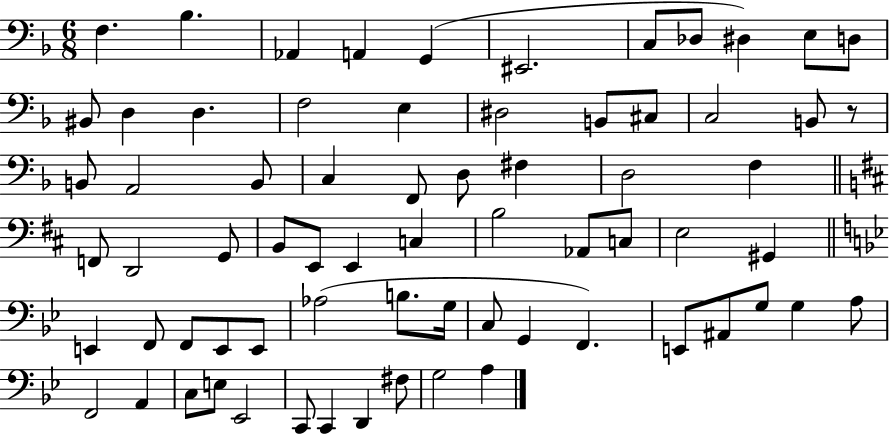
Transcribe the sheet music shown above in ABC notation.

X:1
T:
M:6/8
L:1/8
K:F clef=bass
F,3 B,3 | _A,,2 =A,,2 (G,,2 | ^E,,6 | C, _D, ^D,2) E, =D, |
^B,, D,2 D,3 | F,4 E,2 | ^D,4 =B,, ^C, | C,4 =B,, z |
=B,, A,,4 =B,, | C,2 F,, D, ^F,2 | D,4 F,2 ||
K:Bm clef=bass
=F,, D,,4 G,, | B,, E,, E,,2 =C,2 | B,4 _A,, =C, | E,4 ^G,,2 ||
K:Gm clef=bass
=E,,2 F,, F,, =E,, =E,, | (_A,4 =B,3/2 G,/2 | C, G,,2 F,,3) | =E,, ^A,, G, G,2 =A, |
F,,4 A,,2 | C, =E, _E,,4 | C,, C,,2 D,,2 ^F, | G,4 A,2 |]